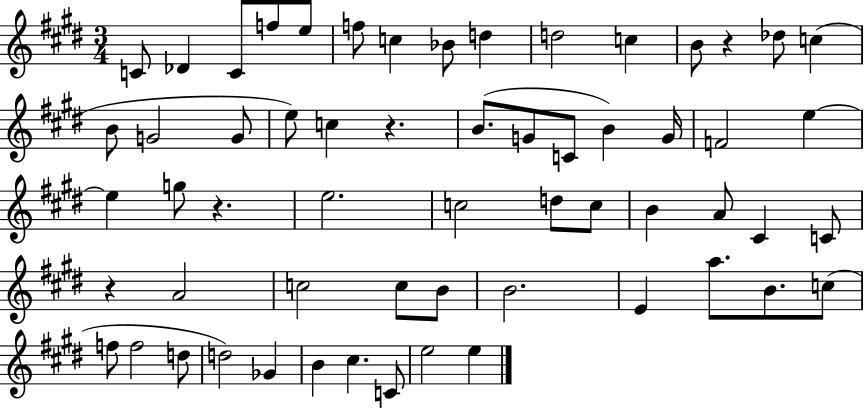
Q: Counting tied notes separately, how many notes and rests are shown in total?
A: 59